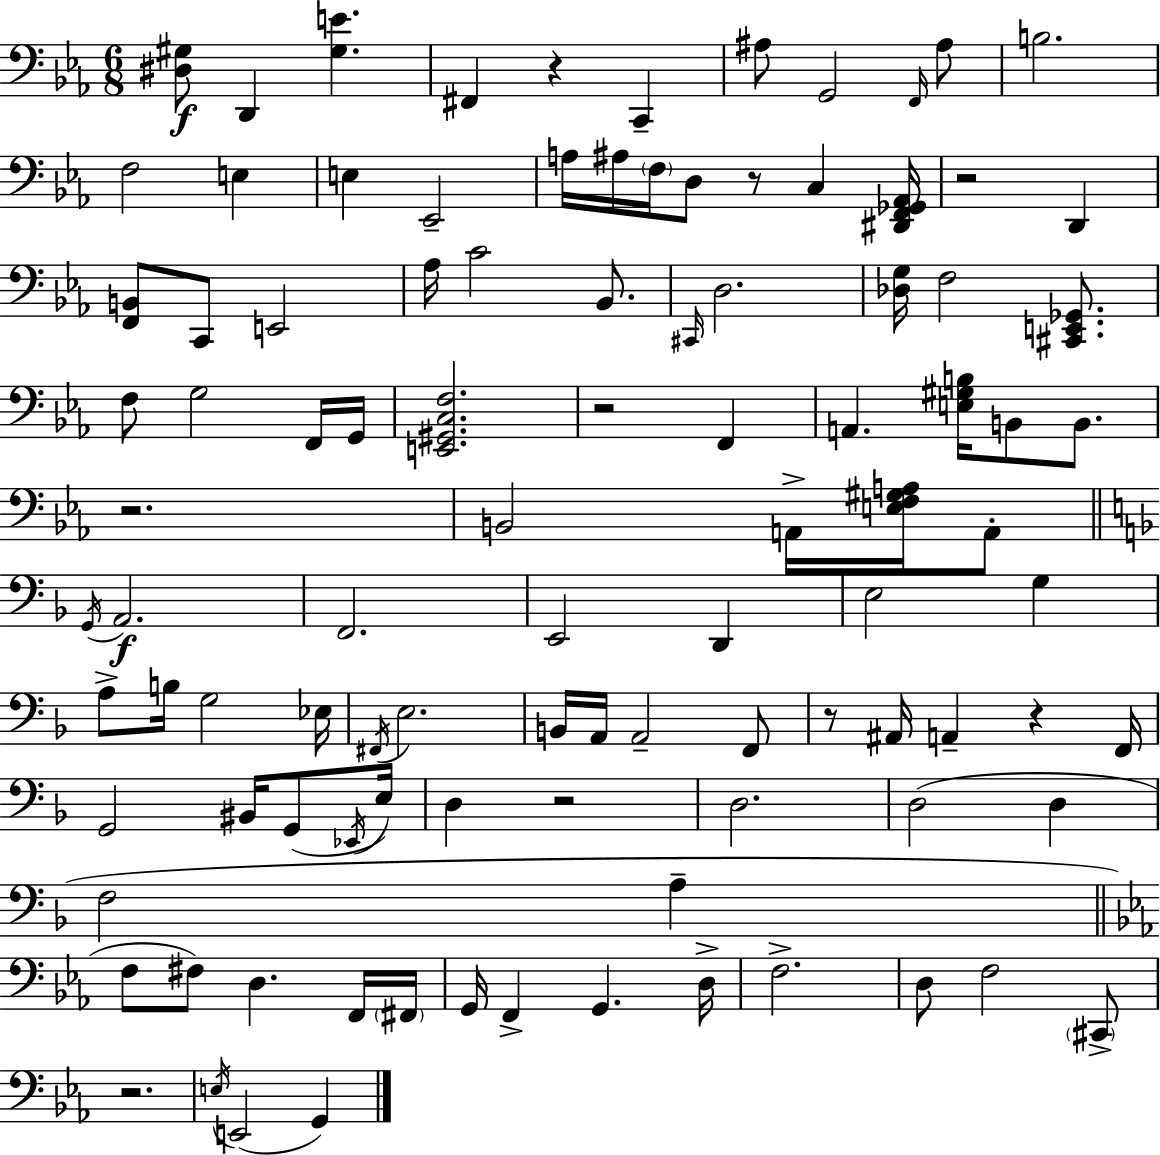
{
  \clef bass
  \numericTimeSignature
  \time 6/8
  \key ees \major
  <dis gis>8\f d,4 <gis e'>4. | fis,4 r4 c,4-- | ais8 g,2 \grace { f,16 } ais8 | b2. | \break f2 e4 | e4 ees,2-- | a16 ais16 \parenthesize f16 d8 r8 c4 <dis, f, ges, aes,>16 | r2 d,4 | \break <f, b,>8 c,8 e,2 | aes16 c'2 bes,8. | \grace { cis,16 } d2. | <des g>16 f2 <cis, e, ges,>8. | \break f8 g2 f,16 g,16 | <e, gis, c f>2. | r2 f,4 | a,4. <e gis b>16 b,8 b,8. | \break r2. | b,2 a,16-> <e f gis a>16 a,8-. | \bar "||" \break \key f \major \acciaccatura { g,16 }\f a,2. | f,2. | e,2 d,4 | e2 g4 | \break a8-> b16 g2 ees16 | \acciaccatura { fis,16 } e2. | b,16 a,16 a,2-- f,8 | r8 ais,16 a,4-- r4 f,16 | \break g,2 bis,16 g,8( \acciaccatura { ees,16 } e16) | d4 r2 | d2. | d2( d4 | \break f2 a4-- | \bar "||" \break \key ees \major f8 fis8) d4. f,16 \parenthesize fis,16 | g,16 f,4-> g,4. d16-> | f2.-> | d8 f2 \parenthesize cis,8-> | \break r2. | \acciaccatura { e16 }( e,2 g,4) | \bar "|."
}